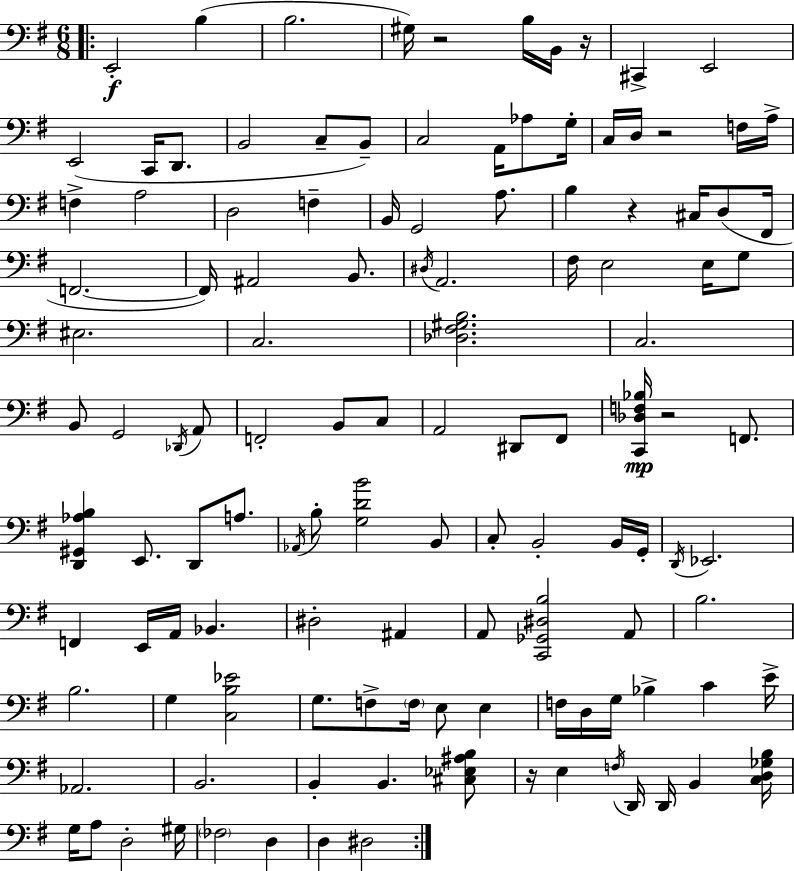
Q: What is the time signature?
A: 6/8